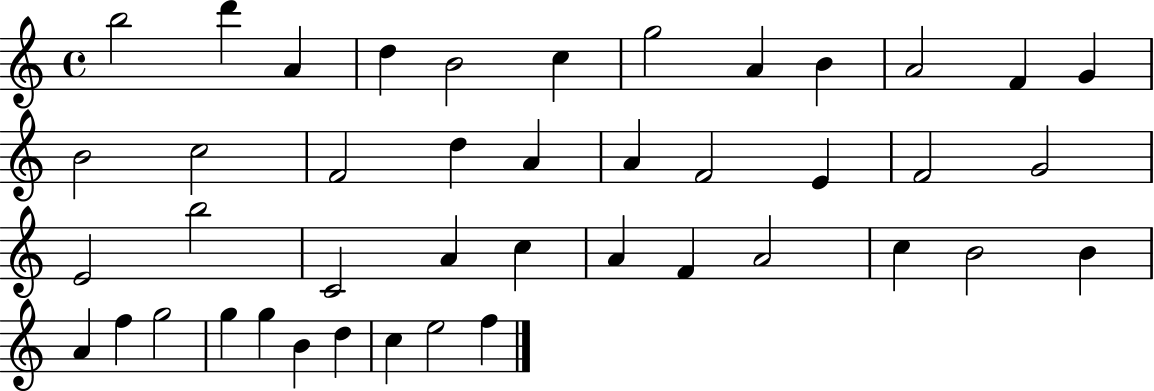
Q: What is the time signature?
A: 4/4